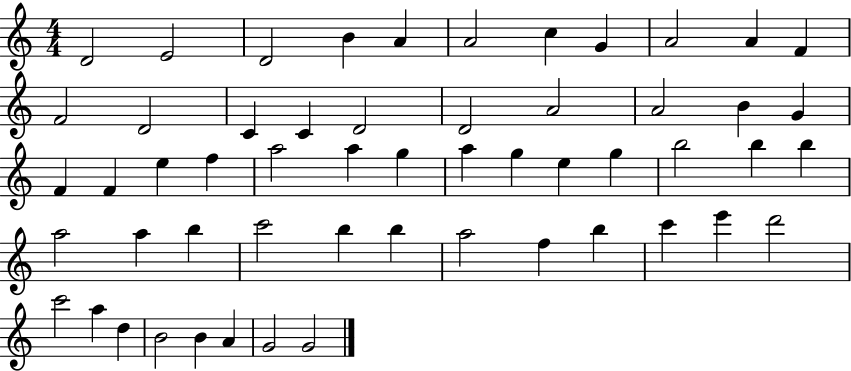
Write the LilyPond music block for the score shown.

{
  \clef treble
  \numericTimeSignature
  \time 4/4
  \key c \major
  d'2 e'2 | d'2 b'4 a'4 | a'2 c''4 g'4 | a'2 a'4 f'4 | \break f'2 d'2 | c'4 c'4 d'2 | d'2 a'2 | a'2 b'4 g'4 | \break f'4 f'4 e''4 f''4 | a''2 a''4 g''4 | a''4 g''4 e''4 g''4 | b''2 b''4 b''4 | \break a''2 a''4 b''4 | c'''2 b''4 b''4 | a''2 f''4 b''4 | c'''4 e'''4 d'''2 | \break c'''2 a''4 d''4 | b'2 b'4 a'4 | g'2 g'2 | \bar "|."
}